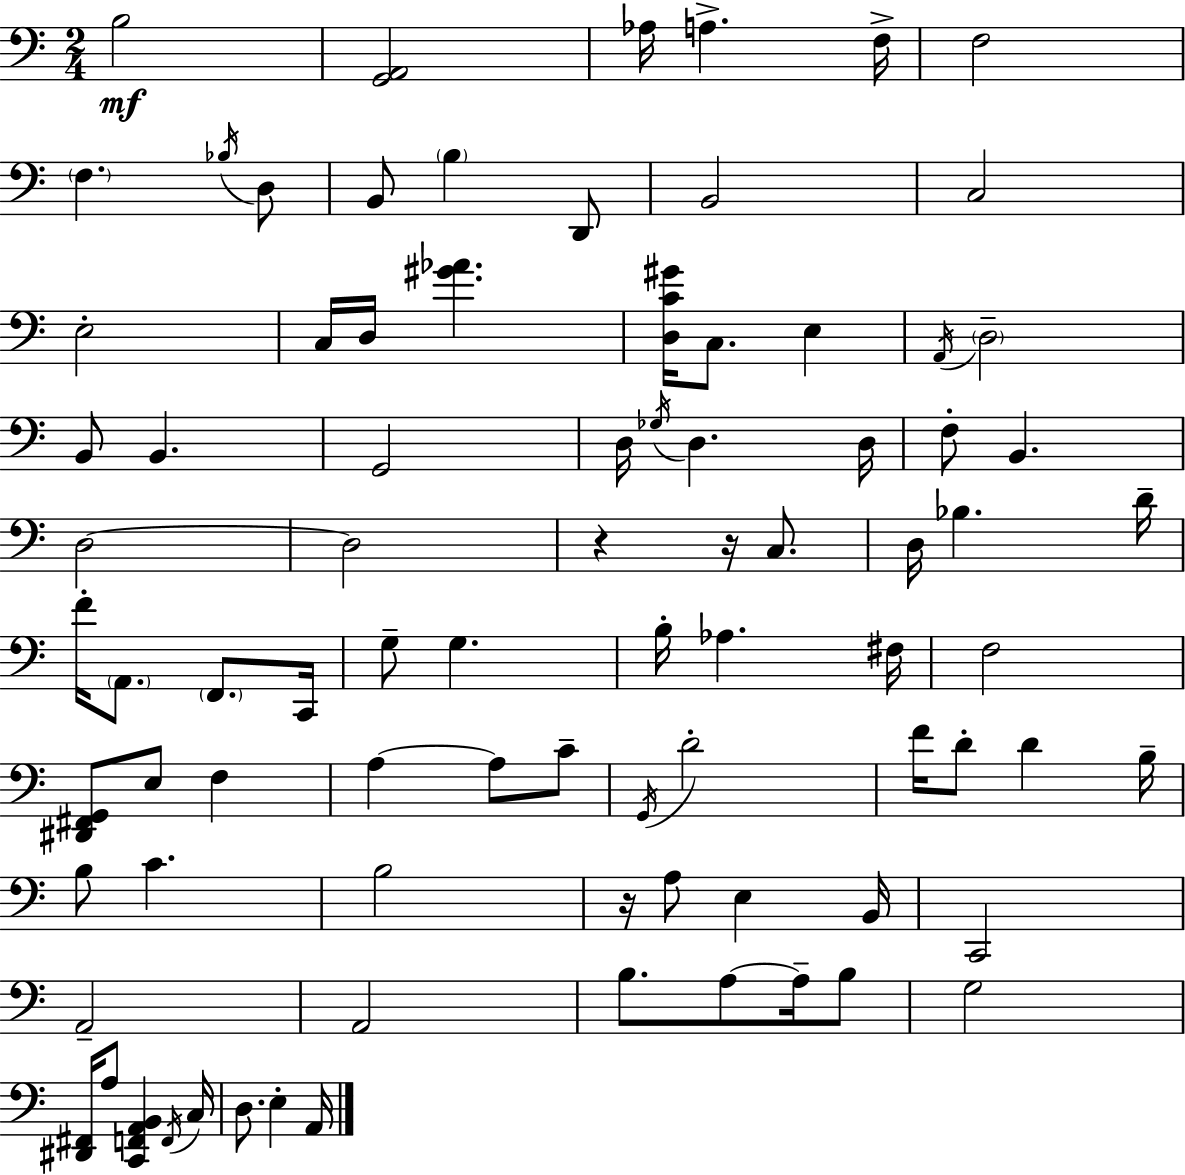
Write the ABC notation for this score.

X:1
T:
M:2/4
L:1/8
K:Am clef=bass
!mf!B,4 | [G,,A,,]4 | _A,/2 !accent!=A,3 !accent!F,/2 | F,4 |
F,3 {/_B,/2} D, | B,, B,2 D,, | B,,4 | C,4 |
.E,4 | C,/2 D,/2 [^G_A]3 | [D,C^G]/2 C,3/2 E,2 | {/A,,/2} !tenuto!D,4 |
B,, B,,3 | G,,4 | D,/2 {/_G,/2} D,3 D,/2 | .F, B,,3 |
D,4- | D,4 | z2 z/2 C,3/2 | D,/2 _B,3 !tenuto!D/2 |
.F/2 A,,3/2 F,,3/2 C,,/2 | !tenuto!G, G,3 | .B,/2 _A,3 ^F,/2 | F,4 |
[^D,,^F,,G,,] E, =F,2 | A,2- A, !tenuto!C | {/G,,/2} .D4 | F/2 .D D2 !tenuto!B,/2 |
B, C3 | B,4 | z/2 A, E,2 B,,/2 | C,,4 |
!tenuto!A,,4 | A,,4 | B,3/2 A,- !tenuto!A,/2 B, | G,4 |
[^D,,^F,,]/2 A, [C,,=F,,A,,B,,]2 {/=F,,/2} C,/2 | D,3/2 .E,2 A,,/2 |]